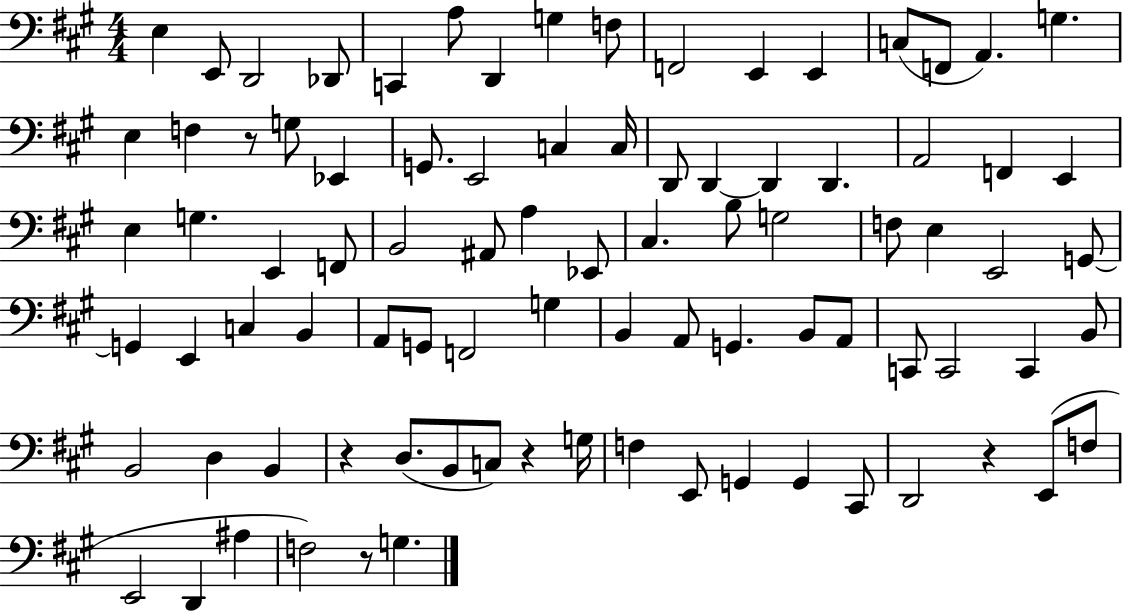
E3/q E2/e D2/h Db2/e C2/q A3/e D2/q G3/q F3/e F2/h E2/q E2/q C3/e F2/e A2/q. G3/q. E3/q F3/q R/e G3/e Eb2/q G2/e. E2/h C3/q C3/s D2/e D2/q D2/q D2/q. A2/h F2/q E2/q E3/q G3/q. E2/q F2/e B2/h A#2/e A3/q Eb2/e C#3/q. B3/e G3/h F3/e E3/q E2/h G2/e G2/q E2/q C3/q B2/q A2/e G2/e F2/h G3/q B2/q A2/e G2/q. B2/e A2/e C2/e C2/h C2/q B2/e B2/h D3/q B2/q R/q D3/e. B2/e C3/e R/q G3/s F3/q E2/e G2/q G2/q C#2/e D2/h R/q E2/e F3/e E2/h D2/q A#3/q F3/h R/e G3/q.